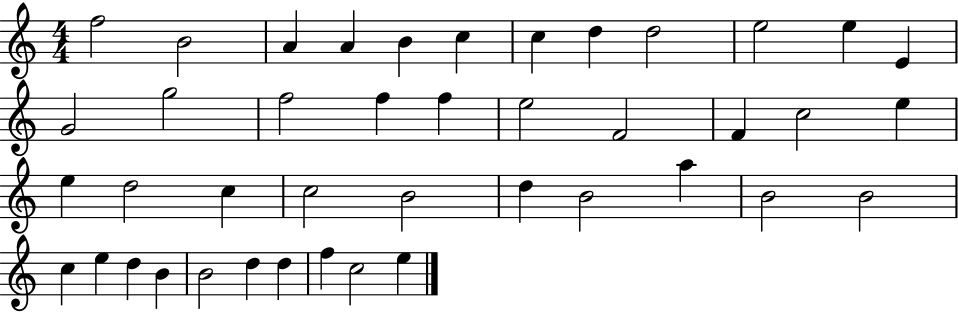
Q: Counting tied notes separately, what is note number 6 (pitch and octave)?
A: C5